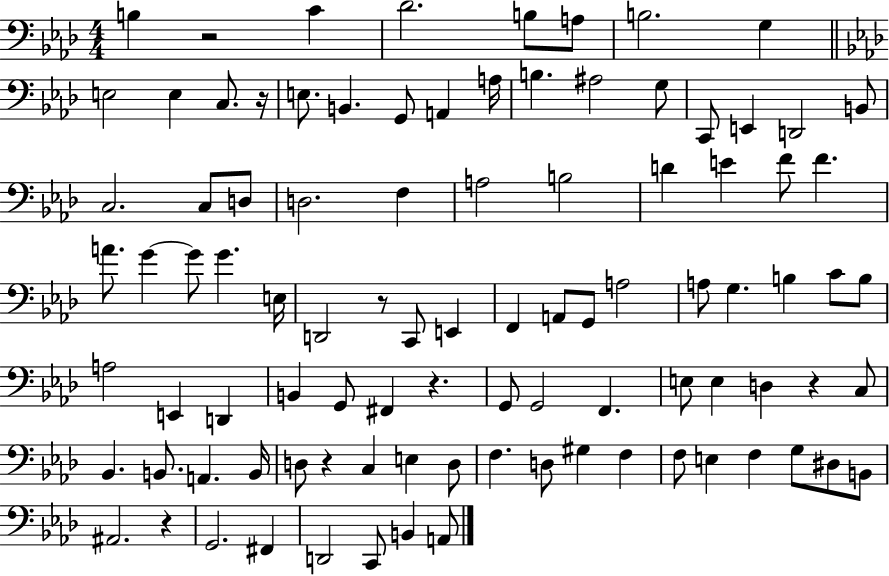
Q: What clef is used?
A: bass